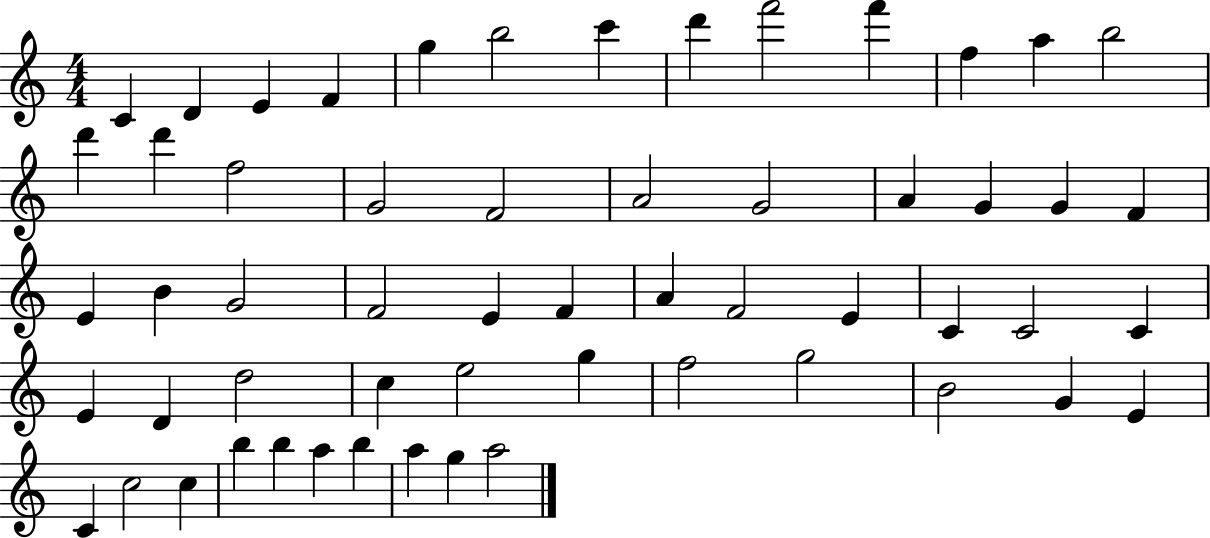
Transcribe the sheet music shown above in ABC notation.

X:1
T:
M:4/4
L:1/8
K:C
C2 D2 E2 F2 | g2 b4 c'2 | d'2 f'4 f'2 | f2 a2 b4 |
d'2 d'2 f4 | G4 F4 | A4 G4 | A2 G2 G2 F2 |
E2 B2 G4 | F4 E2 F2 | A2 F4 E2 | C2 C4 C2 |
E2 D2 d4 | c2 e4 g2 | f4 g4 | B4 G2 E2 |
C2 c4 c2 | b2 b2 a2 b2 | a2 g2 a4 |]